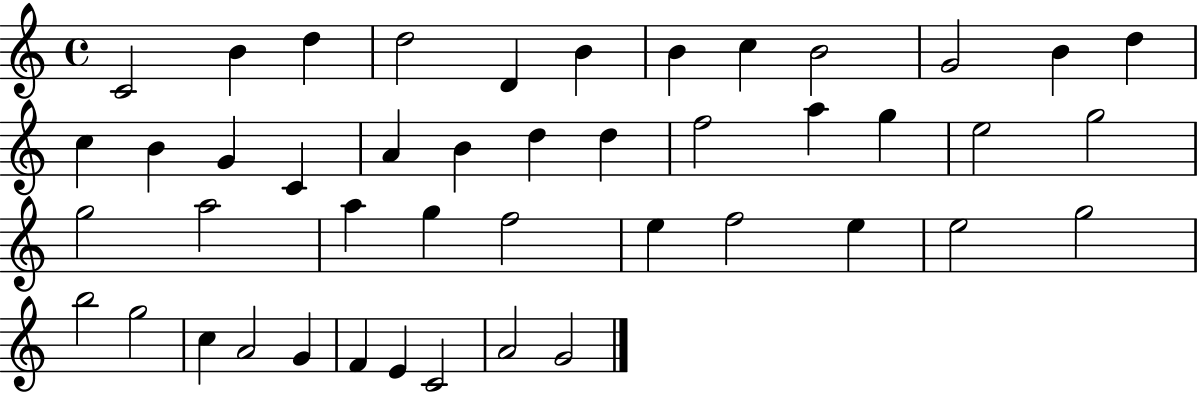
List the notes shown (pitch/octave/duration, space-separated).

C4/h B4/q D5/q D5/h D4/q B4/q B4/q C5/q B4/h G4/h B4/q D5/q C5/q B4/q G4/q C4/q A4/q B4/q D5/q D5/q F5/h A5/q G5/q E5/h G5/h G5/h A5/h A5/q G5/q F5/h E5/q F5/h E5/q E5/h G5/h B5/h G5/h C5/q A4/h G4/q F4/q E4/q C4/h A4/h G4/h